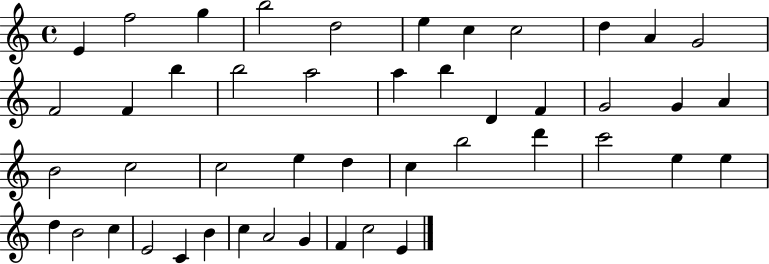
E4/q F5/h G5/q B5/h D5/h E5/q C5/q C5/h D5/q A4/q G4/h F4/h F4/q B5/q B5/h A5/h A5/q B5/q D4/q F4/q G4/h G4/q A4/q B4/h C5/h C5/h E5/q D5/q C5/q B5/h D6/q C6/h E5/q E5/q D5/q B4/h C5/q E4/h C4/q B4/q C5/q A4/h G4/q F4/q C5/h E4/q